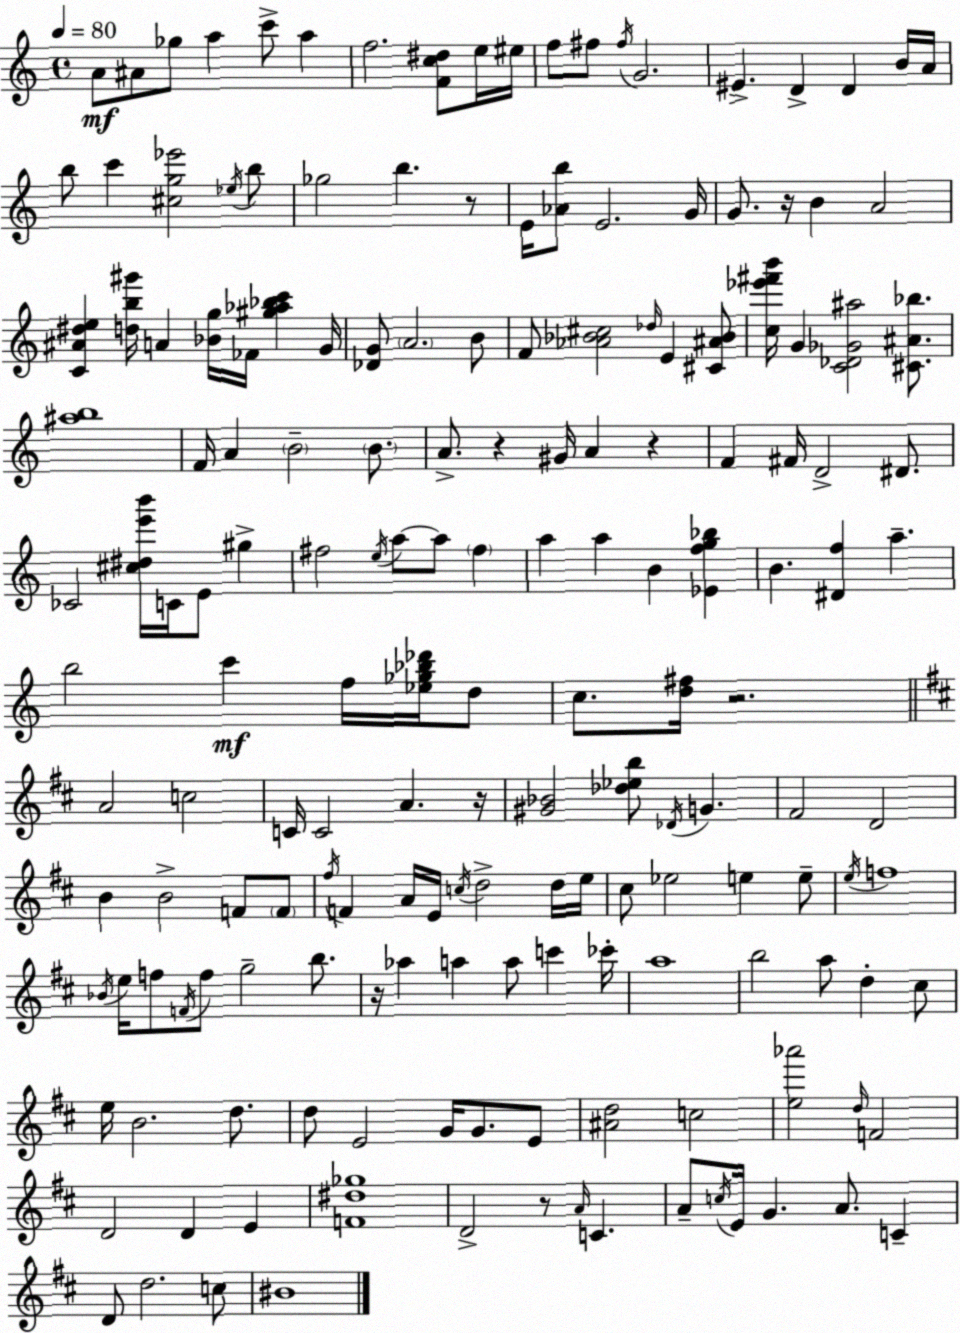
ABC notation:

X:1
T:
M:C
L:1/8
Q:1/4=80
K:C
!mf!A ^A _g =a2 !accent!c' =a2 | f6 [Fc^d] e/2 ^e/2 | f ^f {/^f/2} G6 | !accent!^E3 !accent!D2 D2 B/2 A/2 |
b c'2 [^cg_e']4 {/_e/2} b | _g4 b3 z | E/2 [_Ab] E6 G/2 | G3/2 z/2 B2 A4 |
[C^A^de]2 [=db^g']/2 =A2 [_B=g]/2 _F/2 [^g_a_bc']2 =G/2 | [_DG] A6 B | F [_A_B^c]4 {_d/2} E2 [^C^A_B] | [c_e'^f'b']/2 G2 [C_D_G^a]4 [^C^A_b]3/2 |
[^ab]8 | F/2 A2 !tenuto!B4 B3/2 | !accent!A3/2 z2 ^G/2 A2 z2 | F2 ^F/2 !accent!D4 ^D3/2 |
_C4 [^c^de'b']/2 =C/2 E !accent!^g2 | ^f4 {/e/2} a- a ^f2 | a2 a2 B2 [_Efg_b]2 | B3 [^Df]2 !tenuto!a3 |
b4 !mf!c'2 f/2 [_e_g_b_d']/2 =d | c3/2 [d^f]/2 z6 ||
K:Bm
A4 =c4 | =C/2 =C4 A3 z/2 | [^G_B]4 [_d_e=b] {/_D/2} =G3 | F4 D4 |
B2 !accent!B4 =F =F | {/f/2} =F2 A/2 E/2 {/=c/2} !accent!d4 d/2 e/2 | c _e4 =e2 !tenuto!=e | {/e/2} =f8 |
{/_B/2} e/2 =f {/=F/2} =f !tenuto!g4 =b3/2 | z/2 _a2 =a2 =a =c'2 ._c'/2 | a8 | b4 a .d2 c |
e/2 B6 d3/2 | d E4 G/2 G3/2 E | [^Ad]4 =c4 | [e_a']4 {d/2} =F4 |
D4 D2 E2 | [=F^d_g]8 | !accent!D4 z {A/2} =C3 | !tenuto!A {/=c/2} E/2 G3 A3/2 !tenuto!=C2 |
D d6 =c | ^B8 |]